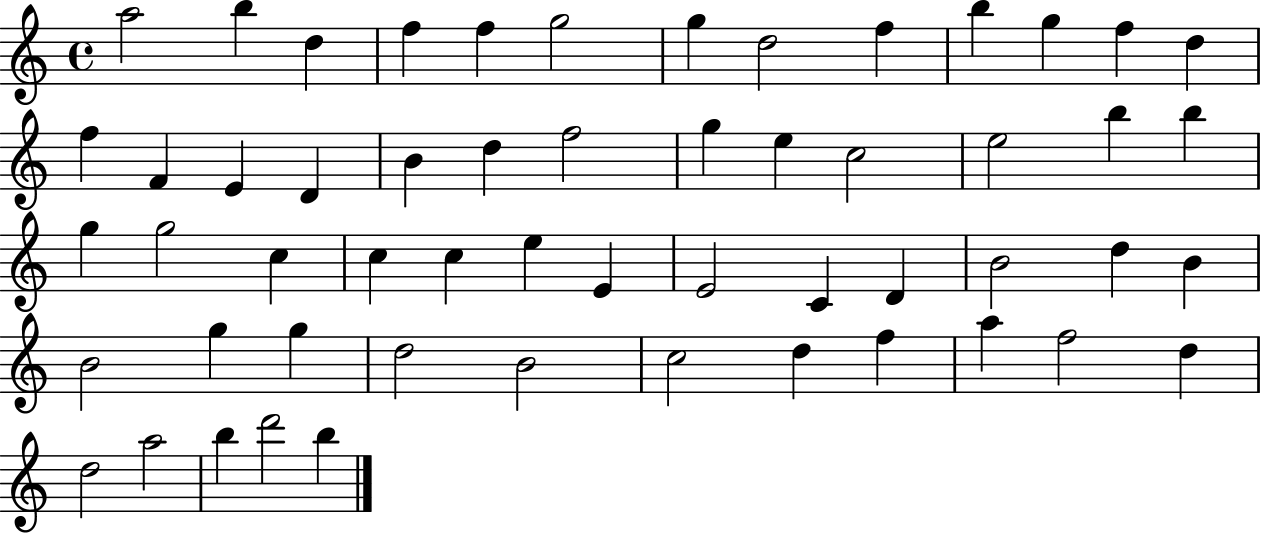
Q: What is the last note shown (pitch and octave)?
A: B5